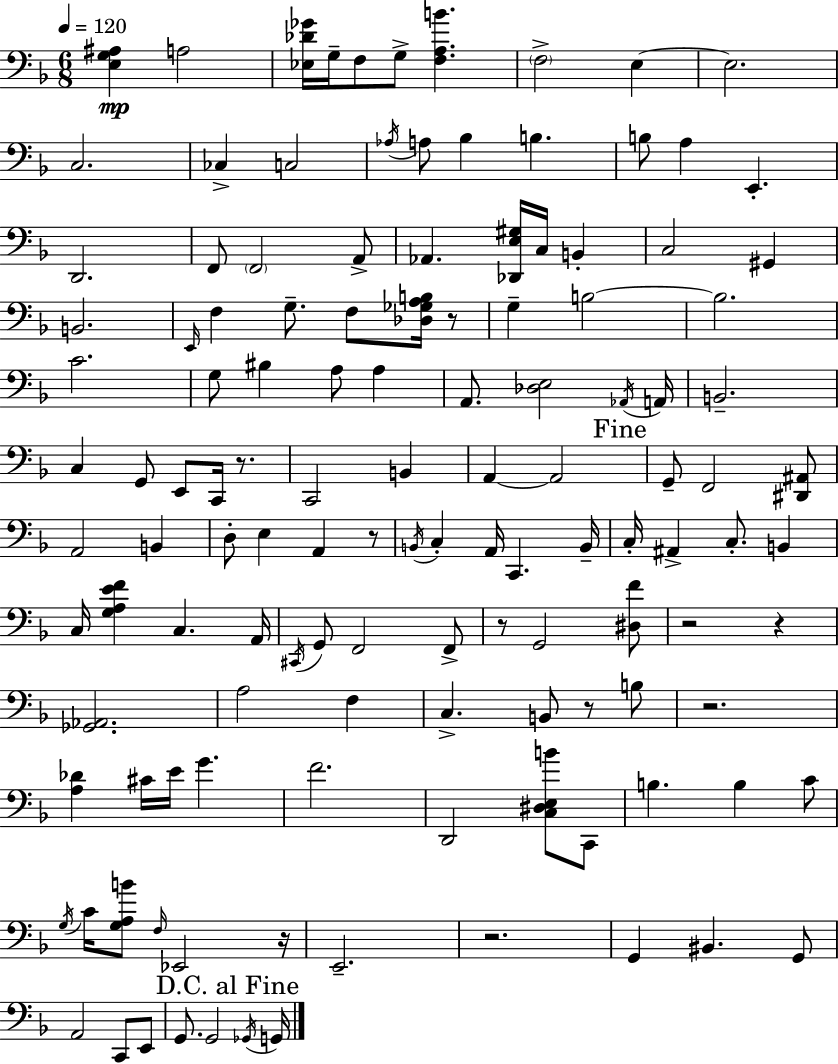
{
  \clef bass
  \numericTimeSignature
  \time 6/8
  \key f \major
  \tempo 4 = 120
  <e g ais>4\mp a2 | <ees des' ges'>16 g16-- f8 g8-> <f a b'>4. | \parenthesize f2-> e4~ | e2. | \break c2. | ces4-> c2 | \acciaccatura { aes16 } a8 bes4 b4. | b8 a4 e,4.-. | \break d,2. | f,8 \parenthesize f,2 a,8-> | aes,4. <des, e gis>16 c16 b,4-. | c2 gis,4 | \break b,2. | \grace { e,16 } f4 g8.-- f8 <des ges a b>16 r8 | g4-- b2~ | b2. | \break c'2. | g8 bis4 a8 a4 | a,8. <des e>2 \acciaccatura { aes,16 } a,16 | b,2.-- | \break c4 g,8 e,8 c,16 r8. | c,2 b,4 | a,4~ a,2 | \once \override Score.RehearsalMark.break-visibility = #begin-of-line-invisible \once \override Score.RehearsalMark.self-alignment-X = #RIGHT \mark "Fine" g,8-- f,2 <dis, ais,>8 | \break a,2 b,4 | d8-. e4 a,4 r8 | \acciaccatura { b,16 } c4-. a,16 c,4. b,16-- | c16-. ais,4-> c8.-. b,4 | \break c16 <g a e' f'>4 c4. a,16 | \acciaccatura { cis,16 } g,8 f,2 f,8-> | r8 g,2 <dis f'>8 | r2 r4 | \break <ges, aes,>2. | a2 f4 | c4.-> b,8 r8 b8 | r2. | \break <a des'>4 cis'16 e'16 g'4. | f'2. | d,2 <c dis e b'>8 c,8 | b4. b4 c'8 | \break \acciaccatura { g16 } c'16 <g a b'>8 \grace { f16 } ees,2 r16 | e,2.-- | r2. | g,4 bis,4. g,8 | \break a,2 c,8 e,8 | g,8. g,2 \acciaccatura { ges,16 } g,16 | \once \override Score.RehearsalMark.break-visibility = #begin-of-line-invisible \once \override Score.RehearsalMark.self-alignment-X = #RIGHT \mark "D.C. al Fine" \bar "|."
}